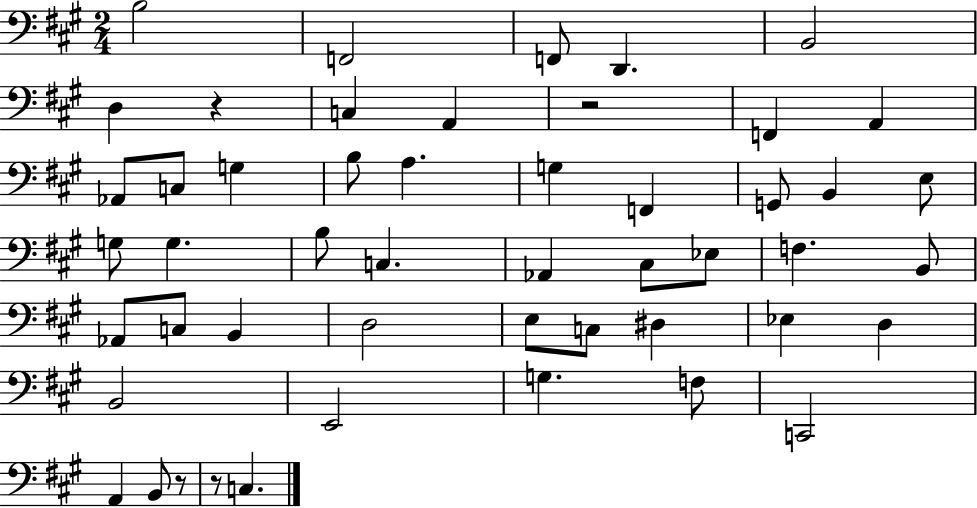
{
  \clef bass
  \numericTimeSignature
  \time 2/4
  \key a \major
  b2 | f,2 | f,8 d,4. | b,2 | \break d4 r4 | c4 a,4 | r2 | f,4 a,4 | \break aes,8 c8 g4 | b8 a4. | g4 f,4 | g,8 b,4 e8 | \break g8 g4. | b8 c4. | aes,4 cis8 ees8 | f4. b,8 | \break aes,8 c8 b,4 | d2 | e8 c8 dis4 | ees4 d4 | \break b,2 | e,2 | g4. f8 | c,2 | \break a,4 b,8 r8 | r8 c4. | \bar "|."
}